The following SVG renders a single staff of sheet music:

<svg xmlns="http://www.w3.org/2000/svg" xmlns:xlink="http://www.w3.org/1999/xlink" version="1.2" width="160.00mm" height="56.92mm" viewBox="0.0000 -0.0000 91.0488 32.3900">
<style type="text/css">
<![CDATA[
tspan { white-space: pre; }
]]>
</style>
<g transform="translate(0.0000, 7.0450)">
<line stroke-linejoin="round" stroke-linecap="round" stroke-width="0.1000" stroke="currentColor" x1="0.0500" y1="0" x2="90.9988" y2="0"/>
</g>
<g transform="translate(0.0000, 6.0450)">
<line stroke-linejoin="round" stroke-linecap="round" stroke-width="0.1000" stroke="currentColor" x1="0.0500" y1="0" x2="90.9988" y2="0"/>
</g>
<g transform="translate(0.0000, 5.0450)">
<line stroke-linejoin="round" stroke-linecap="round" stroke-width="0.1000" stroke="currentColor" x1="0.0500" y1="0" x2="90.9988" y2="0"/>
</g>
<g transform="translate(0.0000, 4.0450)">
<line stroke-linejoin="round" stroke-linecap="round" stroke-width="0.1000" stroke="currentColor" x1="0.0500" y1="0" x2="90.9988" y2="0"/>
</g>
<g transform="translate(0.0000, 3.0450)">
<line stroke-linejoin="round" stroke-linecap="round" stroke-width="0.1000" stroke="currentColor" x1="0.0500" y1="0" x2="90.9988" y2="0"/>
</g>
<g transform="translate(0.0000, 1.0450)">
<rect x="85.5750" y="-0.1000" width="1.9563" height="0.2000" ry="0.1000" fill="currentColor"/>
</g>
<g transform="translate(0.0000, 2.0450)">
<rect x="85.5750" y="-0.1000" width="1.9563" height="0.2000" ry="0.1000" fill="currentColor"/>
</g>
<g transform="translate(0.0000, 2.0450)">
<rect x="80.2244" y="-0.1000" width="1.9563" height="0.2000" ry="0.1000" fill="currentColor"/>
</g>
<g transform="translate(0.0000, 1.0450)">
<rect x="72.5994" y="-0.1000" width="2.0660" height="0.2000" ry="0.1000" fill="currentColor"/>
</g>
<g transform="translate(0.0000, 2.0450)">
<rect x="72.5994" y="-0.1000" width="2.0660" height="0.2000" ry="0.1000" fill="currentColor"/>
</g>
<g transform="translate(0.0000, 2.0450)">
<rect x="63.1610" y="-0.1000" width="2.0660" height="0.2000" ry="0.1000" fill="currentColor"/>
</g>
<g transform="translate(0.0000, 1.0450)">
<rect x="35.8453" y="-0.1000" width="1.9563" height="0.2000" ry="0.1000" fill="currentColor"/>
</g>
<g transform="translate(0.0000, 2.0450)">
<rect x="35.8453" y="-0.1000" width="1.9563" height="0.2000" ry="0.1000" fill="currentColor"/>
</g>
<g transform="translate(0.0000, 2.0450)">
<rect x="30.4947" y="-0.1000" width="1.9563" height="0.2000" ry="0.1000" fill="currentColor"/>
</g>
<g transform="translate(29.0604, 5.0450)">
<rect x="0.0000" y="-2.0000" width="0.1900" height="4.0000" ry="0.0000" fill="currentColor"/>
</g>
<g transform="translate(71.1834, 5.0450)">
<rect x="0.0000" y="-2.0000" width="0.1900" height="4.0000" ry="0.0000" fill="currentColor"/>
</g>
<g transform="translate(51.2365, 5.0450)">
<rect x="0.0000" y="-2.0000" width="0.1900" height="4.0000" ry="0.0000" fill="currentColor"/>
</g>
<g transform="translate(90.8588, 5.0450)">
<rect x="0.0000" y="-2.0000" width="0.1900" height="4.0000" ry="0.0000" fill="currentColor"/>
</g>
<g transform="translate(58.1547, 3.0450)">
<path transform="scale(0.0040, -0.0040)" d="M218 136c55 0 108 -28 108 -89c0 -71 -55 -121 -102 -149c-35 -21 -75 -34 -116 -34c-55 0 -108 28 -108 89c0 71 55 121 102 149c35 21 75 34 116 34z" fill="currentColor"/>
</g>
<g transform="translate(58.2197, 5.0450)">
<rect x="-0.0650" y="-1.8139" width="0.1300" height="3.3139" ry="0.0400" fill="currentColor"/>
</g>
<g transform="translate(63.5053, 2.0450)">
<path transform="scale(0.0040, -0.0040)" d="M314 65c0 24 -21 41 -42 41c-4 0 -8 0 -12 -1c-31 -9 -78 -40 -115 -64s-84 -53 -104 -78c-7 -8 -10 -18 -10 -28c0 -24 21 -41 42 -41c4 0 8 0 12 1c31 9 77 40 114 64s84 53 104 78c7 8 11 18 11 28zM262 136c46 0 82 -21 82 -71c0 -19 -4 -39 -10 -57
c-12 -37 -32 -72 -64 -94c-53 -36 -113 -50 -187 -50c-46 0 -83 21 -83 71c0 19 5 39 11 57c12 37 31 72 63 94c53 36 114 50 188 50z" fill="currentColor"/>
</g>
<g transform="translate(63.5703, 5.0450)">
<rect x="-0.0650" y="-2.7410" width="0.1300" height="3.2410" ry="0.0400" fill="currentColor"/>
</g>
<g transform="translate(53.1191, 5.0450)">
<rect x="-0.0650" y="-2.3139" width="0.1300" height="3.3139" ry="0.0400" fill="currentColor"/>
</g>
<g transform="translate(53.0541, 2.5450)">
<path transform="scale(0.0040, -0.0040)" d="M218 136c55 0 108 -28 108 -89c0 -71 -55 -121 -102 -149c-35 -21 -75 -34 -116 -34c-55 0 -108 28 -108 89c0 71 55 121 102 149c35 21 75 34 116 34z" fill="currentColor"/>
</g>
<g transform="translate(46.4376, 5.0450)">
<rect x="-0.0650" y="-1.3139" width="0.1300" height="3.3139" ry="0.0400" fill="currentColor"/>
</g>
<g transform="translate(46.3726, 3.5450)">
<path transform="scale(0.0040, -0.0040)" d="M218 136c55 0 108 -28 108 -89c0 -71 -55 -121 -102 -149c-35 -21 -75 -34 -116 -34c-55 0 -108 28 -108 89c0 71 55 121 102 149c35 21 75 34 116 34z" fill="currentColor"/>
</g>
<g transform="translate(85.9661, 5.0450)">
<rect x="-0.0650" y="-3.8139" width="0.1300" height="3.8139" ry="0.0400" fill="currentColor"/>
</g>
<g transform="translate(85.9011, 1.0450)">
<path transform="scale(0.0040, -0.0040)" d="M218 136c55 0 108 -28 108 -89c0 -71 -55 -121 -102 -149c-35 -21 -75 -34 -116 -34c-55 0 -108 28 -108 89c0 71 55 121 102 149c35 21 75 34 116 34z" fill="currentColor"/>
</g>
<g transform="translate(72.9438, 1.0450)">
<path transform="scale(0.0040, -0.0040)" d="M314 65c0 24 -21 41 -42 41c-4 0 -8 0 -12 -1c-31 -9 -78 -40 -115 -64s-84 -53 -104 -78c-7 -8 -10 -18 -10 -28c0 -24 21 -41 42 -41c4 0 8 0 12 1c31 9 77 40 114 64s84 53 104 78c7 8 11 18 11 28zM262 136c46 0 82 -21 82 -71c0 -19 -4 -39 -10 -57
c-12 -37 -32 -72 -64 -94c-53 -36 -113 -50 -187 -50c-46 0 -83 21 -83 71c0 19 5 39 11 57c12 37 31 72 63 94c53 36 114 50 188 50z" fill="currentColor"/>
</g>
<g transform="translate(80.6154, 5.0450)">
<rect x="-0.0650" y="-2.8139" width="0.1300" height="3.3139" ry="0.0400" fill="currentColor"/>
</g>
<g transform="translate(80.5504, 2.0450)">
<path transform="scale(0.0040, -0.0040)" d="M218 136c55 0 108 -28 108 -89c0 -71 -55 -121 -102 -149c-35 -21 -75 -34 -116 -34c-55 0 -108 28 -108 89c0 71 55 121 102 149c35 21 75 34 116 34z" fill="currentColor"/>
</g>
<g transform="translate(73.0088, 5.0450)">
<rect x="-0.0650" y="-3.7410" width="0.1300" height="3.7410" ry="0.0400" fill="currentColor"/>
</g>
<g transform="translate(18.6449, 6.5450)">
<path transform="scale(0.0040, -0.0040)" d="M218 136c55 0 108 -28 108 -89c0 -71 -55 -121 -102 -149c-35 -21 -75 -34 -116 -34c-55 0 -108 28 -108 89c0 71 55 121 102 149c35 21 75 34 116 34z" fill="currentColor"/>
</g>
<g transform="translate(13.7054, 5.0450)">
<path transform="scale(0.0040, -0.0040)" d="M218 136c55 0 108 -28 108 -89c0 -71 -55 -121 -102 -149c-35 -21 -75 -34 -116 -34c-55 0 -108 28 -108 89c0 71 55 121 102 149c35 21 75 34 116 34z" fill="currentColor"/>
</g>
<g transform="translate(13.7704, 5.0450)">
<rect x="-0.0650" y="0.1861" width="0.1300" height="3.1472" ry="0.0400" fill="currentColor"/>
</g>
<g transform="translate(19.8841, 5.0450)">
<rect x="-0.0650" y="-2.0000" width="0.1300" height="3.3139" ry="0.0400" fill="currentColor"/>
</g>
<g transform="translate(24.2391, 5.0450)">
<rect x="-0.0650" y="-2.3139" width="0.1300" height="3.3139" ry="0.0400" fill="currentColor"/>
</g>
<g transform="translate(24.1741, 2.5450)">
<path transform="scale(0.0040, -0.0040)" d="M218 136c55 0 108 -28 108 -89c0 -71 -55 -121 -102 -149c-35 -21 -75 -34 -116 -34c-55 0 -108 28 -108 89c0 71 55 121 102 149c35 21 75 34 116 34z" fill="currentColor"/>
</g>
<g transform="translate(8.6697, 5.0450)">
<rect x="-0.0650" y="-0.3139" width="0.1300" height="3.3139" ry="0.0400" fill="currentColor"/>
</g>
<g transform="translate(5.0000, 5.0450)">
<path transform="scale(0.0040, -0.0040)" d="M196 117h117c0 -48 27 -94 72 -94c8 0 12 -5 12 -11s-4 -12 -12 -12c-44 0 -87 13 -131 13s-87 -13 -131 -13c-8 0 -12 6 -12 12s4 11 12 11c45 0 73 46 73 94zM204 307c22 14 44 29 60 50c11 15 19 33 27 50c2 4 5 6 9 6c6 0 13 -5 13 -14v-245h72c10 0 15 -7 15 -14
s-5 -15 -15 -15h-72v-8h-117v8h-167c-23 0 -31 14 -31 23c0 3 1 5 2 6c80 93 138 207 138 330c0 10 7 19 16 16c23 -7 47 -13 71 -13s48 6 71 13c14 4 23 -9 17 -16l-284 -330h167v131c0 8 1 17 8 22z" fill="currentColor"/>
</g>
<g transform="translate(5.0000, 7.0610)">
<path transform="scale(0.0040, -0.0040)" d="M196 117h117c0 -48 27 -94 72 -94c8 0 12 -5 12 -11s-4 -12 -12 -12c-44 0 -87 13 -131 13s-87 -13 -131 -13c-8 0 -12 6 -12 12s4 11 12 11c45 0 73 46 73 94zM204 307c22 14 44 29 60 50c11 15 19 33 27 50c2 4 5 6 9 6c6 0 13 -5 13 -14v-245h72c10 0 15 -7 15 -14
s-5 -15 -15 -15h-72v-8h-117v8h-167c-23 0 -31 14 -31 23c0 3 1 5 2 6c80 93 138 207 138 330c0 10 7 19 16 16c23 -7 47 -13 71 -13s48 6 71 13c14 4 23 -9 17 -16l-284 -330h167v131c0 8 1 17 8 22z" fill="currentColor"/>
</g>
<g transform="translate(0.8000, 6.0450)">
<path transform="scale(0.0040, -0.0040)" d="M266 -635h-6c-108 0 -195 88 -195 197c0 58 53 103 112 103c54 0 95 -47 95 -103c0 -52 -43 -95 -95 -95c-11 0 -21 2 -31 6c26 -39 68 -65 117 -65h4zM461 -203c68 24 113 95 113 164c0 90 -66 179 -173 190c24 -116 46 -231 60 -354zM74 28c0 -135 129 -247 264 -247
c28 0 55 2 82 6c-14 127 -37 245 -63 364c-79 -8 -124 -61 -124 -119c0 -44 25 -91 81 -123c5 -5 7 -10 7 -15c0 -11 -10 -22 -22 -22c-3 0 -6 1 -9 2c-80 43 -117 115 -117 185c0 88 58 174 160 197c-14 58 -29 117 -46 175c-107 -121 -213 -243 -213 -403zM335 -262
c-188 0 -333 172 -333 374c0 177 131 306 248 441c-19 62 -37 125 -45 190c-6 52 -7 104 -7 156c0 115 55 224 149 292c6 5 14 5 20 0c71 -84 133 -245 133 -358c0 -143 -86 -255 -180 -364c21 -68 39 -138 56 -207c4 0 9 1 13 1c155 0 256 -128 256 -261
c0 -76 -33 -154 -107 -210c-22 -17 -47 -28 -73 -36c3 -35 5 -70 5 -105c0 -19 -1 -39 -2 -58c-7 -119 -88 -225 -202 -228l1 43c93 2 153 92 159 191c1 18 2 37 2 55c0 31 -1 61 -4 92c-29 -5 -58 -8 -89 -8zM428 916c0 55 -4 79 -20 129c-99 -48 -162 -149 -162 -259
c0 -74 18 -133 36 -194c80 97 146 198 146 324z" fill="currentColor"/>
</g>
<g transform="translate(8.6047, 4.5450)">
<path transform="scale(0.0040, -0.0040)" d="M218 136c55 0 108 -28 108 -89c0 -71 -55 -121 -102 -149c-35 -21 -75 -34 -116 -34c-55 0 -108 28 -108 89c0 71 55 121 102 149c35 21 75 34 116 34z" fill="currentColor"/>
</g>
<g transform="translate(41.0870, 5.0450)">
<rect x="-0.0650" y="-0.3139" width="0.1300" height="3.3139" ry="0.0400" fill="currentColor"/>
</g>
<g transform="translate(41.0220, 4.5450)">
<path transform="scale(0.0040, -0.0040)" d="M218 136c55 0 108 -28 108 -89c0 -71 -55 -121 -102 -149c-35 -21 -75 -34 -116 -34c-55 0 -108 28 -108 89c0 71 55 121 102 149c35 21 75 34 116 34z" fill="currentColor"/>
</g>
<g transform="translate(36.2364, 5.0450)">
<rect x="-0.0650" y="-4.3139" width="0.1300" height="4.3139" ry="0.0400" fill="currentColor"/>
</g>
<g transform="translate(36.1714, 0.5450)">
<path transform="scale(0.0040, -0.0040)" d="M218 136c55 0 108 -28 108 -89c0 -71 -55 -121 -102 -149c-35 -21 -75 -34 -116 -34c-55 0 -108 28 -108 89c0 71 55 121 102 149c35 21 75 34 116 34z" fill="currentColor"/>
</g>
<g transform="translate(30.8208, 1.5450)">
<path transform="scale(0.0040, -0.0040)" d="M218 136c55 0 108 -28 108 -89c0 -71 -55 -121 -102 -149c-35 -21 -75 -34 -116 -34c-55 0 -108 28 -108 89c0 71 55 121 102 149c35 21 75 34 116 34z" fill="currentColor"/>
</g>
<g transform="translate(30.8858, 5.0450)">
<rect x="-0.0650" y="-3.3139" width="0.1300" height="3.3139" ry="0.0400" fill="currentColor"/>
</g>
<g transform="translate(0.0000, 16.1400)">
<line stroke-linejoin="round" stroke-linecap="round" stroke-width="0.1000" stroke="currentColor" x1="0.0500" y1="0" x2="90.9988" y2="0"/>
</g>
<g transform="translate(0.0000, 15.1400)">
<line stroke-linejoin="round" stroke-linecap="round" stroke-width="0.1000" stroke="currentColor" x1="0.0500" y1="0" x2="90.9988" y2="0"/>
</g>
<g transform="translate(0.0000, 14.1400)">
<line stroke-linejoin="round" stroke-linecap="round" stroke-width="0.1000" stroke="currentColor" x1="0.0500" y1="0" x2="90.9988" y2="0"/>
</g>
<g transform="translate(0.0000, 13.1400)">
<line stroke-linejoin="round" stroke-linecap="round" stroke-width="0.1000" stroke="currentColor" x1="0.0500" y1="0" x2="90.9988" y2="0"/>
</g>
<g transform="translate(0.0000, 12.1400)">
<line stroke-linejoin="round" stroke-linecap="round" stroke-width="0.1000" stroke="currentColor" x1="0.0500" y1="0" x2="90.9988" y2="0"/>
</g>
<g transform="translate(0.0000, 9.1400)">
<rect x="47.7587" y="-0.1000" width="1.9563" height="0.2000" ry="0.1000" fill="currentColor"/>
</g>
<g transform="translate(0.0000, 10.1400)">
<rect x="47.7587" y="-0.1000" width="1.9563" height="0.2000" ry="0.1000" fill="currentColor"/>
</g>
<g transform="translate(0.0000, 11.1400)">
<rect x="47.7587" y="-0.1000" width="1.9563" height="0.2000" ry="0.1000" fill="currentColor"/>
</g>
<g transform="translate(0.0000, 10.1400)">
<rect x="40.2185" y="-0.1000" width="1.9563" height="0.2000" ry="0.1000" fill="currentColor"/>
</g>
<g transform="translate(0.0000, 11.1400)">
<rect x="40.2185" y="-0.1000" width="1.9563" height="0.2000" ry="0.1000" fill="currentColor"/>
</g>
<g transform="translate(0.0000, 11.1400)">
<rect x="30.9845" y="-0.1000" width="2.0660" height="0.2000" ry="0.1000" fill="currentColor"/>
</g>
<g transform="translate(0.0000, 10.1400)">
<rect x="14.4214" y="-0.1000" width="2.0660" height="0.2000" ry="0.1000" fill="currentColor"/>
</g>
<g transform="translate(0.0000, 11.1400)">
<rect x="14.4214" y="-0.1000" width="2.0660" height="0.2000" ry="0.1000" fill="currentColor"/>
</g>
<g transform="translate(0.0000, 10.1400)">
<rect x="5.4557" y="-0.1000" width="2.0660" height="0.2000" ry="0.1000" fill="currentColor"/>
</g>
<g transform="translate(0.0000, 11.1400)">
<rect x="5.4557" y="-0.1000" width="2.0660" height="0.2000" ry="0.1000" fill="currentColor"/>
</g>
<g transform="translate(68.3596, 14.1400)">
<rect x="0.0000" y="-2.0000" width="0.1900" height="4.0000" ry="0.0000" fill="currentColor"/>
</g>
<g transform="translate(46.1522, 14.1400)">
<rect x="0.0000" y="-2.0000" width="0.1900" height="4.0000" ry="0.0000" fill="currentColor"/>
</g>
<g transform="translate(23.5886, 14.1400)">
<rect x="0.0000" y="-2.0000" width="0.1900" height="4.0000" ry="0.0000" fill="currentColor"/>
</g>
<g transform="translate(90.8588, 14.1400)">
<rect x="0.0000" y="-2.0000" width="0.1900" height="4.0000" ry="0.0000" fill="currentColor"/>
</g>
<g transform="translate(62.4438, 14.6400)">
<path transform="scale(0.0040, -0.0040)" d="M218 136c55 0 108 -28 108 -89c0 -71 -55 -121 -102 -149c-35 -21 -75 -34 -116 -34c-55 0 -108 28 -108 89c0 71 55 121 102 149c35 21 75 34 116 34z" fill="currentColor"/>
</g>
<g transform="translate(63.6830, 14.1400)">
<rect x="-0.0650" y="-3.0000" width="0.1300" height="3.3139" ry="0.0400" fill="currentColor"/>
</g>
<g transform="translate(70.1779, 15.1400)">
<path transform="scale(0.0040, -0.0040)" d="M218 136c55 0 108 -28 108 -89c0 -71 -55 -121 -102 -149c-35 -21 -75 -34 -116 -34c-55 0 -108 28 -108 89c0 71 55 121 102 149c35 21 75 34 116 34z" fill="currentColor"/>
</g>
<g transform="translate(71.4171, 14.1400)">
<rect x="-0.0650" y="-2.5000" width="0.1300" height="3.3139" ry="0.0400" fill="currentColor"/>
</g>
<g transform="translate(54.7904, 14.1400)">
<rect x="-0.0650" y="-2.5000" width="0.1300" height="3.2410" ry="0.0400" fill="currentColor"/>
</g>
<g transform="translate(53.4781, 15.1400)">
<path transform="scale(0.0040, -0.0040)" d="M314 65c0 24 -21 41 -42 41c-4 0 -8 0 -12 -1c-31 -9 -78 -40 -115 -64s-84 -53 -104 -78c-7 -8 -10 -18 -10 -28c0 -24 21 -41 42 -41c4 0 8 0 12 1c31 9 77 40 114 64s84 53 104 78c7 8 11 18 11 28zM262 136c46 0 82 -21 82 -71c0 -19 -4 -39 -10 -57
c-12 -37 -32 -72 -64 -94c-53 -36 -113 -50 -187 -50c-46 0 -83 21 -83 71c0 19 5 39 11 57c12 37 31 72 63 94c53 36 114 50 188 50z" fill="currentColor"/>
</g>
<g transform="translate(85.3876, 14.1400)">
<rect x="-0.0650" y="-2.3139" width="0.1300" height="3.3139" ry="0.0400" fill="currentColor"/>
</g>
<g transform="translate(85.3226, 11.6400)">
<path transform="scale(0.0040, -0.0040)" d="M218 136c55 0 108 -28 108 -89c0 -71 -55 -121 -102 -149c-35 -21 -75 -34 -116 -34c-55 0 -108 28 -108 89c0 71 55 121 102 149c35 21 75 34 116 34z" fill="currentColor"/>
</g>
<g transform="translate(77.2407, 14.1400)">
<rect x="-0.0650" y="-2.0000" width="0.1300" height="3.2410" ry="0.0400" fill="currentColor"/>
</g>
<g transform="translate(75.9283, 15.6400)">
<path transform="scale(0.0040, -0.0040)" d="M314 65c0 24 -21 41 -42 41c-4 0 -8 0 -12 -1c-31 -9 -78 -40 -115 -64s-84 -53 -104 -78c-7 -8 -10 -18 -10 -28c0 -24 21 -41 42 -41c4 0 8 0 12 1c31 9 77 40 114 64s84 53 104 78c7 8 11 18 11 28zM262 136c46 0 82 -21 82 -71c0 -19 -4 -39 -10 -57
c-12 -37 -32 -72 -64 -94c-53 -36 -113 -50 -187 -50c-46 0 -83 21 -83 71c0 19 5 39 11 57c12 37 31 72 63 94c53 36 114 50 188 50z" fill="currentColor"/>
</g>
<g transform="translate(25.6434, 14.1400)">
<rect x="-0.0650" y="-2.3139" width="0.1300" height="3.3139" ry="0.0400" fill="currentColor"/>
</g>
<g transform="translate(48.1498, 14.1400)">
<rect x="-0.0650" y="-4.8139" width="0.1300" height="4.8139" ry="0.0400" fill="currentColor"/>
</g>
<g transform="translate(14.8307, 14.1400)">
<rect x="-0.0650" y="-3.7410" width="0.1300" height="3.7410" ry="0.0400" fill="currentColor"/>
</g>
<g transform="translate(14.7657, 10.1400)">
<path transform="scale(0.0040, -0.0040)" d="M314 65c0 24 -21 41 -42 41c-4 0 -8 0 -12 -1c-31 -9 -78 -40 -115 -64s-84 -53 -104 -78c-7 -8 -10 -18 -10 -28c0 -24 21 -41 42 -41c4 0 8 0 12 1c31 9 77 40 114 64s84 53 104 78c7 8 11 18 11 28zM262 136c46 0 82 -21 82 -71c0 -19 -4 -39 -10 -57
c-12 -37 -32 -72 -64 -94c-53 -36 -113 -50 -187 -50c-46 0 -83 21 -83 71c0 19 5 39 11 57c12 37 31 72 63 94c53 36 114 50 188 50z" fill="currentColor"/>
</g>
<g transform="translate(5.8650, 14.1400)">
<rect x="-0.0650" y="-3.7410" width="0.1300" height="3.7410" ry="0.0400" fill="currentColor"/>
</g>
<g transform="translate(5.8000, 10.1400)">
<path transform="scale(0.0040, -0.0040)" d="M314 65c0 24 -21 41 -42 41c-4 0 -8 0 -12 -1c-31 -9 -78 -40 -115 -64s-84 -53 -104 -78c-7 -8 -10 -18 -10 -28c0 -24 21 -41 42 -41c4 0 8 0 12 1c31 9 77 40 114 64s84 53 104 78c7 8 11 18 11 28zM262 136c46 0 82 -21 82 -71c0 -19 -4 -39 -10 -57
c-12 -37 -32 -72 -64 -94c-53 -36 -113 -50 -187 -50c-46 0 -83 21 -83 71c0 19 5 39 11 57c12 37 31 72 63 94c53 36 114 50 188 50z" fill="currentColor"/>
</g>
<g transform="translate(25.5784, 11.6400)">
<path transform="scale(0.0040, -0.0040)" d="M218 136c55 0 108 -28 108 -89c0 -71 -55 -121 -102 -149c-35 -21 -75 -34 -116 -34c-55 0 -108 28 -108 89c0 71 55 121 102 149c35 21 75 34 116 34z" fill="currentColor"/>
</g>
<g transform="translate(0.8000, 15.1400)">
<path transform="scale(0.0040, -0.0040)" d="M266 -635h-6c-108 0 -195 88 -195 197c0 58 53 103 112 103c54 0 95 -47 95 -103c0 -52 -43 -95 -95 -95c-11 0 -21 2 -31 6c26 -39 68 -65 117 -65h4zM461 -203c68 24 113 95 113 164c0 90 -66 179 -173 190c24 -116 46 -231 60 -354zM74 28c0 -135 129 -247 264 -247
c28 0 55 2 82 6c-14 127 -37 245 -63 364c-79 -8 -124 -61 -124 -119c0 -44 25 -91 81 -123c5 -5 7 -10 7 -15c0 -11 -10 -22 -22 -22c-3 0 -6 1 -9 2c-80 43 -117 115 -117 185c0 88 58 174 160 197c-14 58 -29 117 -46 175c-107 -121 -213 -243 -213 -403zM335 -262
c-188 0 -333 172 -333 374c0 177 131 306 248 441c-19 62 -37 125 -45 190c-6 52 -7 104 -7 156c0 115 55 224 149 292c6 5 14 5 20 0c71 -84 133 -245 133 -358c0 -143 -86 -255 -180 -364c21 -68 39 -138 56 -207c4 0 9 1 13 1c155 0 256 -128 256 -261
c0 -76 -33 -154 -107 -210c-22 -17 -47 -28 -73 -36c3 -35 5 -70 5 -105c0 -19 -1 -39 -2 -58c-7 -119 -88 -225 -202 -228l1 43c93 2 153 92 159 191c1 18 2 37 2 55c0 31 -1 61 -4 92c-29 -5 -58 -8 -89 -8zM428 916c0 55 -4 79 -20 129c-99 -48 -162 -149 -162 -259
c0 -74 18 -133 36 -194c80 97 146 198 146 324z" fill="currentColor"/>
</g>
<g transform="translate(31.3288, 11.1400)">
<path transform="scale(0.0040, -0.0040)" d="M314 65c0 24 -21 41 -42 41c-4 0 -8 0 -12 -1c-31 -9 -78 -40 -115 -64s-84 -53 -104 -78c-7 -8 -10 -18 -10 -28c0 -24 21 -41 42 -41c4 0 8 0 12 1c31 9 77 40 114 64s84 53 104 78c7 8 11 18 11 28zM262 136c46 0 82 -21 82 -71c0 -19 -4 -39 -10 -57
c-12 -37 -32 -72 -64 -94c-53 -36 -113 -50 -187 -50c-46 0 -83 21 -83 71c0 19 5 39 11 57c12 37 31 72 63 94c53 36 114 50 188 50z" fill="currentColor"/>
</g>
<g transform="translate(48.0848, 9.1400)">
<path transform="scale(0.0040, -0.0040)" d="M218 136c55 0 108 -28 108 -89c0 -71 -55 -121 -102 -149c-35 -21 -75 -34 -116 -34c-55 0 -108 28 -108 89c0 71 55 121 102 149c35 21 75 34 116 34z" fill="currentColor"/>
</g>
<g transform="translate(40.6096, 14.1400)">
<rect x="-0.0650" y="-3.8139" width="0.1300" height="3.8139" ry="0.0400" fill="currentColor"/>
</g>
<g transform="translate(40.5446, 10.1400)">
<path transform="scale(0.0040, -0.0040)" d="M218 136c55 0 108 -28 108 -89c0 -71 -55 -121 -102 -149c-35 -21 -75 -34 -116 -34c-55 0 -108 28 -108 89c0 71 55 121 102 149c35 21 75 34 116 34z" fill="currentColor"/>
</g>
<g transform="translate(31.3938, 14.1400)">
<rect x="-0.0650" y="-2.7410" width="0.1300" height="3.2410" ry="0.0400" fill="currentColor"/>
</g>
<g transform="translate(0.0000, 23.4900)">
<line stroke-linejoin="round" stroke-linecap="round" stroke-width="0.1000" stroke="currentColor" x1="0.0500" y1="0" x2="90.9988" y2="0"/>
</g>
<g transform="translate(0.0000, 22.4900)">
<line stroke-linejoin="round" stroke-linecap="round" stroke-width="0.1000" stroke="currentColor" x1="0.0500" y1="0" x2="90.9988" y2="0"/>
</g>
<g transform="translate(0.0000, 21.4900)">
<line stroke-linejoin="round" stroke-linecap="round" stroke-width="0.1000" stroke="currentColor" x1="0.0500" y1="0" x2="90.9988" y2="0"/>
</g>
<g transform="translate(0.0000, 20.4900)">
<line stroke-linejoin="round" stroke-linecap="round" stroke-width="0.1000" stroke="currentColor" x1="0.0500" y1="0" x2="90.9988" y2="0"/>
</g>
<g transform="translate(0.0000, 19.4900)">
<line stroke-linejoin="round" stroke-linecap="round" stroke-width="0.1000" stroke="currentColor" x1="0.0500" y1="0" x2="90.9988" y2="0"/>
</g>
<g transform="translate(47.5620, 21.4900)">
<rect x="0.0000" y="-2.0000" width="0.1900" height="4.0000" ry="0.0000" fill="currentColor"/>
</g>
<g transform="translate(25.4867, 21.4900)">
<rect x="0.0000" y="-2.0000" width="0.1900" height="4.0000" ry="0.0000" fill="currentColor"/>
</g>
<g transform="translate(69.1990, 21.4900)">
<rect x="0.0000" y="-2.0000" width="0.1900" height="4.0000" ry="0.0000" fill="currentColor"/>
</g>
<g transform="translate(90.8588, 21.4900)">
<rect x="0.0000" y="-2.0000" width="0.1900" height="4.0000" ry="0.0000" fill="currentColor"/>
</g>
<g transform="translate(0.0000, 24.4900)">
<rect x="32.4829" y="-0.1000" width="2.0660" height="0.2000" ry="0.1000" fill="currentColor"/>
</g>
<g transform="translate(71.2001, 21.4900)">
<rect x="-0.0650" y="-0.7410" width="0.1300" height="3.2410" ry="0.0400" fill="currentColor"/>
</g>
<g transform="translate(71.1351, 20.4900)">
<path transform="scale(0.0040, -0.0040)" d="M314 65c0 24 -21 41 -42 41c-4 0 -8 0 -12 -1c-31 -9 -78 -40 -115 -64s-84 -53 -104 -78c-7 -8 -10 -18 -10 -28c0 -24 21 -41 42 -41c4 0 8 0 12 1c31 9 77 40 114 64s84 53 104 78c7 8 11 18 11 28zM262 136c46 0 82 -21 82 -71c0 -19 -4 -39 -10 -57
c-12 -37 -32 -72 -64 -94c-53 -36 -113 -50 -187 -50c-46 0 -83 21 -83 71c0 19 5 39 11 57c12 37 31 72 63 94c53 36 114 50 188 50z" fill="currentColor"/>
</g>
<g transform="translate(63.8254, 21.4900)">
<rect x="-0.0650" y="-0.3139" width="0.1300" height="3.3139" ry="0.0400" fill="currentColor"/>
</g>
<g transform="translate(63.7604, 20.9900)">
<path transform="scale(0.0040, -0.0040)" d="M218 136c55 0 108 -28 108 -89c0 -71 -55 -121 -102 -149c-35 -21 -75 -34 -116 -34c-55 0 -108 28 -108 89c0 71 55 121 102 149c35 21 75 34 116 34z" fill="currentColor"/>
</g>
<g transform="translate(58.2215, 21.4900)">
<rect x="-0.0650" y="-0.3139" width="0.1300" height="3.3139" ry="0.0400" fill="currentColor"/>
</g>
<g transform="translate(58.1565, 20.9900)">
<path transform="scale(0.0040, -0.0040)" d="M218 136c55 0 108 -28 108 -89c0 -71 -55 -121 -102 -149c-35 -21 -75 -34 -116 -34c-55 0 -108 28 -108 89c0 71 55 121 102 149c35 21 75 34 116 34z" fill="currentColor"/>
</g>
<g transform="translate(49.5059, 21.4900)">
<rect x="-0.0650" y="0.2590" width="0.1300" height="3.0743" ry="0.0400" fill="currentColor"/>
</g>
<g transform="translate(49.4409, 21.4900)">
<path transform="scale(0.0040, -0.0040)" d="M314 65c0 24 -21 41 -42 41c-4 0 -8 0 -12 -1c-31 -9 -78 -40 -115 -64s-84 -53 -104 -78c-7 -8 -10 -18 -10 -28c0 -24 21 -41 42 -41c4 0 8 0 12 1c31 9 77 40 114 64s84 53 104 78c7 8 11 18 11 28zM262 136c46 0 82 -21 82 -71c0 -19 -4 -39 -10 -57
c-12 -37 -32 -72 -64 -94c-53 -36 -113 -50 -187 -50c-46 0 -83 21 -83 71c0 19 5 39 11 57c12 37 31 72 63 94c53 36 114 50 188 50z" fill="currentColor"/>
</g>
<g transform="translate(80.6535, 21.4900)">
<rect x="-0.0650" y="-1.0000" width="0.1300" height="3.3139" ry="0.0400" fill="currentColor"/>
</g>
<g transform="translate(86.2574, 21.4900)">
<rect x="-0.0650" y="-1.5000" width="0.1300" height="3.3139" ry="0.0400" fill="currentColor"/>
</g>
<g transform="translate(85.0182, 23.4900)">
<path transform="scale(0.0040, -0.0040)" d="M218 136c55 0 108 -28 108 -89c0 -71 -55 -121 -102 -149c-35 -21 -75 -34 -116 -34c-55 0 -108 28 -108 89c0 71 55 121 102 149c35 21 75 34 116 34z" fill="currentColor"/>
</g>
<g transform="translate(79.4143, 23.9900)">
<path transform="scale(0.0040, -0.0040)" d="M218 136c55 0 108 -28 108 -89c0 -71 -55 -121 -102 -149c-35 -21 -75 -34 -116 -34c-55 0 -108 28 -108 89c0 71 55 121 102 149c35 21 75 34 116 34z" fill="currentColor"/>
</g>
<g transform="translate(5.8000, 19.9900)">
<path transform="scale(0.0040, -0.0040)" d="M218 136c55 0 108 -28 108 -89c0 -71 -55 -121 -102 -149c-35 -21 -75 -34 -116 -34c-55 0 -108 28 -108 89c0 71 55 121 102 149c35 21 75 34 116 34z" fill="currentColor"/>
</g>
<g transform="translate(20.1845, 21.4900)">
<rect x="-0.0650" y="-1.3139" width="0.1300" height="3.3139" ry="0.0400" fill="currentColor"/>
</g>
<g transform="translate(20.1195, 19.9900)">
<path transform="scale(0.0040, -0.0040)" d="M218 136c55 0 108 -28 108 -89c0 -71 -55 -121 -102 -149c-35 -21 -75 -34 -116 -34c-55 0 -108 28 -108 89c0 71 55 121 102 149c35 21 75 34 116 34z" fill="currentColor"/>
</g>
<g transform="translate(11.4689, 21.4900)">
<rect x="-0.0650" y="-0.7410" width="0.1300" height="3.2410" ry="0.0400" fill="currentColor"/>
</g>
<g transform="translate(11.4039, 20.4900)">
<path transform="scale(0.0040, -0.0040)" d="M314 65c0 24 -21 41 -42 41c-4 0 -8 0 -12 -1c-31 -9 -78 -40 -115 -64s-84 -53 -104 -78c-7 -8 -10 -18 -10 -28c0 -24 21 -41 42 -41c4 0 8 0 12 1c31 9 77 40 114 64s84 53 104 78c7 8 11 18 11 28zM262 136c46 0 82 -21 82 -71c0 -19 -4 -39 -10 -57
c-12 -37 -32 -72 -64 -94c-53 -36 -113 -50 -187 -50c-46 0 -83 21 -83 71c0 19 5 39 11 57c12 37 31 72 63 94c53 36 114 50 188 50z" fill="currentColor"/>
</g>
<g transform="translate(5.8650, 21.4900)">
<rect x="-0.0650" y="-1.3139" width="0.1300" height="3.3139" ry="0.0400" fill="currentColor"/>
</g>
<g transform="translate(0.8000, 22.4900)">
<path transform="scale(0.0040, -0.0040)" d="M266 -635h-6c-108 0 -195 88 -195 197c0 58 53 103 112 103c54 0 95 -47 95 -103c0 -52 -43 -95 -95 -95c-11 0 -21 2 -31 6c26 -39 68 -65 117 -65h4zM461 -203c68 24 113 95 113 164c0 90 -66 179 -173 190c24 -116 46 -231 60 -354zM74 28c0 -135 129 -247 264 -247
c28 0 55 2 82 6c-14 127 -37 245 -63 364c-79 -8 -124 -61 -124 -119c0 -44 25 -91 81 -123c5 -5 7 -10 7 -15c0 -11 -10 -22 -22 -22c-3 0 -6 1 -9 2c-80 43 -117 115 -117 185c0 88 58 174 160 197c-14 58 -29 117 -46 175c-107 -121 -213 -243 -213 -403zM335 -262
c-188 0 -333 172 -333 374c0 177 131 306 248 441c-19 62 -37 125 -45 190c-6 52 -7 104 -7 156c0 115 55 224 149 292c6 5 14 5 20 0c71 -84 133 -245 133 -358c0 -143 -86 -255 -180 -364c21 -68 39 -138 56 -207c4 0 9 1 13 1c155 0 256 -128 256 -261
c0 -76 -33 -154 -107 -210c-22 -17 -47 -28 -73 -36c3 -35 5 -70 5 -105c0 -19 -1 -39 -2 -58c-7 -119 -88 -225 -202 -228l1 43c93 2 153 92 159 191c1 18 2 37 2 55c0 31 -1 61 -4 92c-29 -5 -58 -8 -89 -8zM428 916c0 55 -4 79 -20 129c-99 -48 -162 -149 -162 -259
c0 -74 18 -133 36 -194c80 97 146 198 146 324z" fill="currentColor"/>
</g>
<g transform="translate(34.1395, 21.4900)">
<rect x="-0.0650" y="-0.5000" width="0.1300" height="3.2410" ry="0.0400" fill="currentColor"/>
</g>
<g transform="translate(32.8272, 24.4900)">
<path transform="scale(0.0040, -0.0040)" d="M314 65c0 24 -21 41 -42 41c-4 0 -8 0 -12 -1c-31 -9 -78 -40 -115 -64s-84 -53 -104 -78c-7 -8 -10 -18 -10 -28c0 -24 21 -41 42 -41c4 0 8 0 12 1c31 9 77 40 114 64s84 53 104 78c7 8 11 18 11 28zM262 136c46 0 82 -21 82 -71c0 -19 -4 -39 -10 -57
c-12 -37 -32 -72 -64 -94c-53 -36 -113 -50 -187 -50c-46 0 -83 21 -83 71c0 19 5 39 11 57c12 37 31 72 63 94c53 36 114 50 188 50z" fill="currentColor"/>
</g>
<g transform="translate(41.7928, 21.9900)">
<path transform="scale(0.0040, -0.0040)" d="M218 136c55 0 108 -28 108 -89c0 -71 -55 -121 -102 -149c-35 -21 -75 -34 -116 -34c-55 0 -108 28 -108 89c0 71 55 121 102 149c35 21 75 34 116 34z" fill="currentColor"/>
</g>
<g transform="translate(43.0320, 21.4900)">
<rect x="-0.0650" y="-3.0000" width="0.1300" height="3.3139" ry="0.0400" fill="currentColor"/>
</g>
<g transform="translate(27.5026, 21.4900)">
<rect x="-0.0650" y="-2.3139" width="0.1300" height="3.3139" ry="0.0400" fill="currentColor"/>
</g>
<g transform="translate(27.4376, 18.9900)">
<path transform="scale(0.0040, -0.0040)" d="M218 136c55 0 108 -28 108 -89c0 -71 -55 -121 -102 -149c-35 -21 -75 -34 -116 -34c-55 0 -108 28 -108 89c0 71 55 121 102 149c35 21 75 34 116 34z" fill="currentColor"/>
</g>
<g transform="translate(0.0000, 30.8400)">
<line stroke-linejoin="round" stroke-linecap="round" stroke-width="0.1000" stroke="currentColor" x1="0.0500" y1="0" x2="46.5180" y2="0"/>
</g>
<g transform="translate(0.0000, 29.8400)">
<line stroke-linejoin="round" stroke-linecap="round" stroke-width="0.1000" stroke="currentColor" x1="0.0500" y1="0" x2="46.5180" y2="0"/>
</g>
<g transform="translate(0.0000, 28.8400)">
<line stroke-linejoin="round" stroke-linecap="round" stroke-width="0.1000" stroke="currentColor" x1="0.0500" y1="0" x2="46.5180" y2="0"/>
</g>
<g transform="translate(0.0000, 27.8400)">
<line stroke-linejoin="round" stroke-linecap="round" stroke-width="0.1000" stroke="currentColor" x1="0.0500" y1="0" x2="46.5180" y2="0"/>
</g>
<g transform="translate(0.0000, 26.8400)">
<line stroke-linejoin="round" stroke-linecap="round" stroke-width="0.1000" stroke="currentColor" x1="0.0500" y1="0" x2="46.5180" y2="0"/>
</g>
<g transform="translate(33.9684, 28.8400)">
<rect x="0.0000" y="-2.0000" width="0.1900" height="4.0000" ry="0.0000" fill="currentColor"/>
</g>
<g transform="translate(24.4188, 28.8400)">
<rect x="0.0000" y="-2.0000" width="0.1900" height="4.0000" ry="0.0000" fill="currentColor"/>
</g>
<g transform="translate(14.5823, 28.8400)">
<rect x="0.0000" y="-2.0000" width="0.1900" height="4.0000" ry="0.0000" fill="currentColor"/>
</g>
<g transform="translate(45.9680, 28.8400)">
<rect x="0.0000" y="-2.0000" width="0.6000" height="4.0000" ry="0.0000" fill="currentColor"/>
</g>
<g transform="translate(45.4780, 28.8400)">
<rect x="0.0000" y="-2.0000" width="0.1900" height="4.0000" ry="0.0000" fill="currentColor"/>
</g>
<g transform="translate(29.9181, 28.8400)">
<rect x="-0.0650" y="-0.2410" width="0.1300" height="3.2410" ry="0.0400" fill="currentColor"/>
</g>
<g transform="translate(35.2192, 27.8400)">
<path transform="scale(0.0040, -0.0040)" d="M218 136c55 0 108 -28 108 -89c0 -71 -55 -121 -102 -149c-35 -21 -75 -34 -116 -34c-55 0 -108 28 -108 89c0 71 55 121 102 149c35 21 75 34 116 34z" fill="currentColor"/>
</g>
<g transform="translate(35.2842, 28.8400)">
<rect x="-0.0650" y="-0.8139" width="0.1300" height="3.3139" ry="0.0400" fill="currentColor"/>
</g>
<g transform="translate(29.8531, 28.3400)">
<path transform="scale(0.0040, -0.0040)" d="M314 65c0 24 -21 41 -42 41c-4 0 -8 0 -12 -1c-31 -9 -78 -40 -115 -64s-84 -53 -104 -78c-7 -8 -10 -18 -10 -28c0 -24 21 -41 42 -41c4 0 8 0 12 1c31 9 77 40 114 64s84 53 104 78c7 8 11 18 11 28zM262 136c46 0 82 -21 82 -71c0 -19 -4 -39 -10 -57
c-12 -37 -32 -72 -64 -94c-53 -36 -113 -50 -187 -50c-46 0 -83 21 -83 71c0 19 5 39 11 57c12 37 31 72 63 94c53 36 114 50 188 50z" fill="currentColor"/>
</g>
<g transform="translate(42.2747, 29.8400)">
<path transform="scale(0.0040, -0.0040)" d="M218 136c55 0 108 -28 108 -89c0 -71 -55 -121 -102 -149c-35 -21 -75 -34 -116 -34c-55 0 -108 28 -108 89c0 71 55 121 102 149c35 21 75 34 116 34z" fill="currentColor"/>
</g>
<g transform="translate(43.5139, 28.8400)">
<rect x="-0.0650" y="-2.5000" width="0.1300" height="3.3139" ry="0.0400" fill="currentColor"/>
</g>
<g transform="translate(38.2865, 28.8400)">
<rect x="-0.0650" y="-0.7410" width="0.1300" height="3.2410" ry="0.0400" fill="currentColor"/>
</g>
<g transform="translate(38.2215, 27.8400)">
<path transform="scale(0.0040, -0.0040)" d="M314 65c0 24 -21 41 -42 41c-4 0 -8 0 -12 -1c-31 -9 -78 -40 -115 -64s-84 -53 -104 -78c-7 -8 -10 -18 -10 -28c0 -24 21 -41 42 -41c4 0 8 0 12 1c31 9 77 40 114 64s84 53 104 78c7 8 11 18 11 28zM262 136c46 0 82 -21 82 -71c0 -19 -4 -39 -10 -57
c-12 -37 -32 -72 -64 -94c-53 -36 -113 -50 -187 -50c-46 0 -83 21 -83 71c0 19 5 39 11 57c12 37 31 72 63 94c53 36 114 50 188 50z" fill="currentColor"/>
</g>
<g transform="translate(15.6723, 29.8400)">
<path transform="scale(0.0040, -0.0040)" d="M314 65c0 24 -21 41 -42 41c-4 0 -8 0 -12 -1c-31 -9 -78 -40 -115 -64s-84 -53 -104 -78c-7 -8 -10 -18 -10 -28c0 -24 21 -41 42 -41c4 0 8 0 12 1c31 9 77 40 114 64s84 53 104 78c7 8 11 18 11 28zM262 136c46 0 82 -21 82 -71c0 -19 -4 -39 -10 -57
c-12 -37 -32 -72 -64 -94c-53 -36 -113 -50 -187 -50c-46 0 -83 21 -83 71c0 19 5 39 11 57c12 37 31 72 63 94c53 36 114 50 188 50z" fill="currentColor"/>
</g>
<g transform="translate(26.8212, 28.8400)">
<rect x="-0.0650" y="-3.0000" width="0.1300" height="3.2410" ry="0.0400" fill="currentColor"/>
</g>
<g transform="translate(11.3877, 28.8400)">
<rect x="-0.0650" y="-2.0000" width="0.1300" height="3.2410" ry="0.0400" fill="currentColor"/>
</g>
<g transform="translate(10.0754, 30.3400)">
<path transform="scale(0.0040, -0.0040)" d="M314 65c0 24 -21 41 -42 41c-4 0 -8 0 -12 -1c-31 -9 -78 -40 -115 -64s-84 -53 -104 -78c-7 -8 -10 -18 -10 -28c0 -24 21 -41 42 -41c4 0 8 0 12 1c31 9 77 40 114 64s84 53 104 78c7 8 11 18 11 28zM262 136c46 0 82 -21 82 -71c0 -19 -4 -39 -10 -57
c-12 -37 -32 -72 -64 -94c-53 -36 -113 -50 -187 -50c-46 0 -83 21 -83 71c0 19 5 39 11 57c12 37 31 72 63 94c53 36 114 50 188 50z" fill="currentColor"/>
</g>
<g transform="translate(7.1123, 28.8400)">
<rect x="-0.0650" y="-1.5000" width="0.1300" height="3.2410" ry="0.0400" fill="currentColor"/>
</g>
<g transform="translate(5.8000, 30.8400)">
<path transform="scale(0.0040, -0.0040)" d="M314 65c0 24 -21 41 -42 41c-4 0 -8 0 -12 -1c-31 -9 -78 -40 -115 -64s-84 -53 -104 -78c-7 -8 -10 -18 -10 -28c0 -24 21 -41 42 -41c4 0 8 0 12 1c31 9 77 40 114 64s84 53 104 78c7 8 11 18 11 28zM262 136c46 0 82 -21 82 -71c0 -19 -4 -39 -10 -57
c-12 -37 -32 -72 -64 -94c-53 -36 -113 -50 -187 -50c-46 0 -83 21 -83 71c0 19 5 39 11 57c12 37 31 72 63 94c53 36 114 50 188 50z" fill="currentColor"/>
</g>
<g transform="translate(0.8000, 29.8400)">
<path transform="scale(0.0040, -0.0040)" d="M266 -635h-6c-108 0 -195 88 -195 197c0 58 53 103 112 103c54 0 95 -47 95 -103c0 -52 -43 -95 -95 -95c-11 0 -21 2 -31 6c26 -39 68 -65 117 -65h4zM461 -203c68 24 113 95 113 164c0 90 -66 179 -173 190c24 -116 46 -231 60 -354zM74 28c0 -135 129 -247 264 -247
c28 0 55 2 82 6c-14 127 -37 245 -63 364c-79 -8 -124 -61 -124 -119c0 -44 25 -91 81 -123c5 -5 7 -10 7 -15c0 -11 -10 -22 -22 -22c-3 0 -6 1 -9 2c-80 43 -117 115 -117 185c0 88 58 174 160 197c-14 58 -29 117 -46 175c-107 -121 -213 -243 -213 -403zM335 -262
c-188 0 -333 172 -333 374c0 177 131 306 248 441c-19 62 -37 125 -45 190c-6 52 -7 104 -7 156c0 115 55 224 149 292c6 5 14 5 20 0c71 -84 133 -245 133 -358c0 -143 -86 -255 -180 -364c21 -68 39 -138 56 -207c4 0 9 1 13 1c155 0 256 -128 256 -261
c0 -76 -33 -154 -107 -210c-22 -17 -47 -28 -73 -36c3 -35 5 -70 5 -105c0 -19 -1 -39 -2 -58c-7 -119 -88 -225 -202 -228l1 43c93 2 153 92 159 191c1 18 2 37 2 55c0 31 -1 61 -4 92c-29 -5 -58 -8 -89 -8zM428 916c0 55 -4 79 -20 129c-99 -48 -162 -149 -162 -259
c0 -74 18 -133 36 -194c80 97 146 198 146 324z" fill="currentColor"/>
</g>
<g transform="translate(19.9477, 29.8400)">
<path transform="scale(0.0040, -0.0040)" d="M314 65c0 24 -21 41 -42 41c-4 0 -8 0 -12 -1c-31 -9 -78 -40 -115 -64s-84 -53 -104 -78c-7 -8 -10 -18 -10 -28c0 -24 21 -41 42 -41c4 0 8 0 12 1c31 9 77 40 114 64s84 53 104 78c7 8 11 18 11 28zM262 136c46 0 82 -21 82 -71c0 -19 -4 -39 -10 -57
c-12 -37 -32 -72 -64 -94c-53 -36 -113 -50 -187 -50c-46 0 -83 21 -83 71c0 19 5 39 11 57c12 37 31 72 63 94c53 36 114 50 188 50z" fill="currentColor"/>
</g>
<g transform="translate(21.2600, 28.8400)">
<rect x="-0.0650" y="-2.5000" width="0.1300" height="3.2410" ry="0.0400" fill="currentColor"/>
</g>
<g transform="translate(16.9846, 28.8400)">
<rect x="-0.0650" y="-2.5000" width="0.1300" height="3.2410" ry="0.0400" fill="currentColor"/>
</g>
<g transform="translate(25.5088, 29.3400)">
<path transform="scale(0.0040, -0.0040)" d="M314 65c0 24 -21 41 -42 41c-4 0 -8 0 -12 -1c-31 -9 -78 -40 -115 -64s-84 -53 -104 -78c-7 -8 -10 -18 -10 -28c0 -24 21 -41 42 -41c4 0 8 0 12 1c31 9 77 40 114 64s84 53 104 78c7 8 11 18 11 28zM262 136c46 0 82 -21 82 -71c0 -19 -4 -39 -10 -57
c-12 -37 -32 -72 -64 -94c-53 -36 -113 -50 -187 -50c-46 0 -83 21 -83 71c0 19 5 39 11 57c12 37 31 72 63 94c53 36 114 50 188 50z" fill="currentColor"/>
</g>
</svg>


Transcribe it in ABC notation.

X:1
T:
M:4/4
L:1/8
K:C
c2 B2 F2 g2 | b2 d'2 c2 e2 | g2 f2 a4 | c'4 a2 c'2 |
c'4 c'4 | g2 a4 c'2 | e'2 G4 A2 | G2 F4 g2 |
e2 d4 e2 | g2 C4 A2 | B4 c2 c2 | d4 D2 E2 |
E4 F4 | G4 G4 | A4 c4 | d2 d4 G2 |]